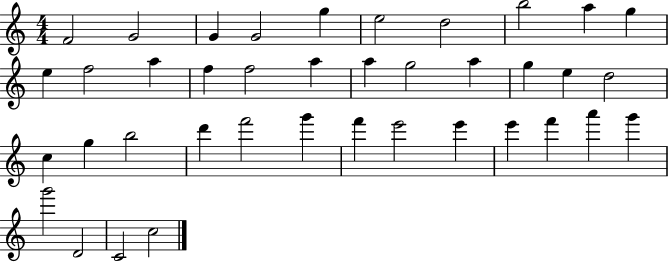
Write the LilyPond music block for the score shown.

{
  \clef treble
  \numericTimeSignature
  \time 4/4
  \key c \major
  f'2 g'2 | g'4 g'2 g''4 | e''2 d''2 | b''2 a''4 g''4 | \break e''4 f''2 a''4 | f''4 f''2 a''4 | a''4 g''2 a''4 | g''4 e''4 d''2 | \break c''4 g''4 b''2 | d'''4 f'''2 g'''4 | f'''4 e'''2 e'''4 | e'''4 f'''4 a'''4 g'''4 | \break g'''2 d'2 | c'2 c''2 | \bar "|."
}